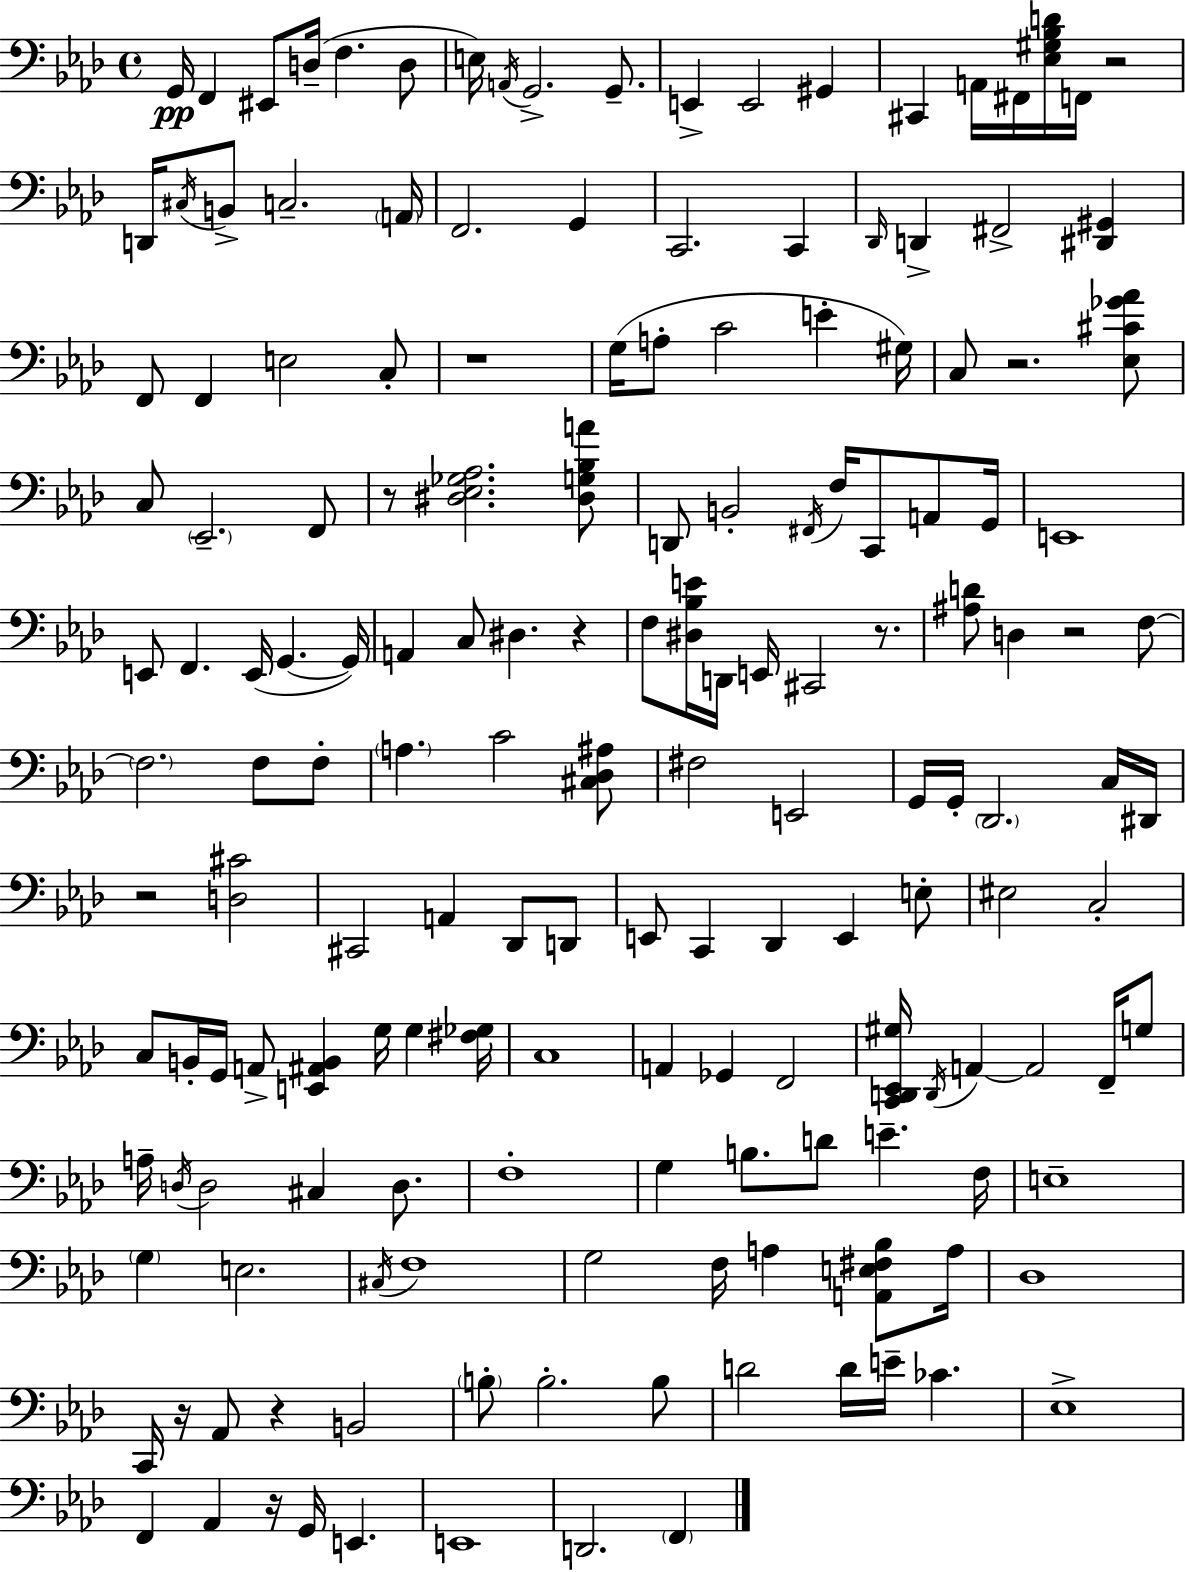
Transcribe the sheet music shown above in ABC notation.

X:1
T:
M:C
L:1/8
K:Ab clef=bass
!pp!G,,/2 F,,2 ^E,, (!tenuto!=D,/2 F,3 =D, | =E,/2) {/=A,,/2} !accent!G,,6 !tenuto!G,,3/2 | !accent!=E,,2 =E,,4 ^G,,2 | ^C,,2 =A,,/2 ^F,,/2 [E,^G,B,=D]/2 =F,,/2 z4 |
=D,,/2 {/^C,/2} !accent!=B,, !tenuto!=C,6 =A,,/2 | F,,6 G,,2 | C,,6 C,,2 | {D,,/2} !accent!=D,,2 !accent!^F,,4 [^D,,^G,,]2 |
F,, F,,2 =E,4 .C, | z8 | (G,/2 .=A, C4 .=E2 ^G,/2) | C, z6 [E,^C_GA] |
C, !tenuto!E,,6 F,, | z [^D,E,_G,A,]6 [^D,=G,B,=A] | =D,, .=B,,4 {/^F,,/2} =F,/2 C,, =A,, G,,/2 | =E,,8 |
=E,, F,,3 (=E,,/2 G,,3- G,,/2) | =A,,2 C, ^D,3 z2 | F, [^D,B,=E]/2 =D,,/2 =E,,/2 ^C,,4 z3/2 | [^A,=D] =D,2 z4 F,- |
F,6 F, .F, | =A,3 C4 [^C,D,^A,] | ^F,4 =E,,4 | G,,/2 .G,,/2 D,,6 C,/2 ^D,,/2 |
z4 [=D,^C]4 | ^C,,4 =A,,2 D,, =D,, | =E,, C,,2 D,,2 =E,,2 .=E, | ^E,4 .C,4 |
C, .=B,,/2 G,,/2 !accent!=A,, [=E,,^A,,=B,,]2 G,/2 G,2 [^F,_G,]/2 | C,8 | =A,,2 _G,,2 F,,4 | [C,,=D,,E,,^G,]/2 {/=D,,/2} =A,,2- =A,,4 !tenuto!F,,/2 =G, |
!tenuto!=A,/2 {/=D,/2} =D,4 ^C,2 =D,3/2 | .F,8 | G,2 =B,3/2 =D !tenuto!=E3 F,/2 | !tenuto!=E,8 |
G,2 =E,6 | {/^C,/2} F,8 | G,4 F,/2 =A,2 [=A,,=E,^F,B,] =A,/2 | D,8 |
C,,/2 z/2 A,, z2 =B,,4 | .=B, .=B,6 =B, | =D4 =D/2 !tenuto!=E/2 _C3 | !accent!E,8 |
F,,2 A,,2 z/2 G,,/2 =E,,3 | =E,,8 | =D,,6 F,,2 |]